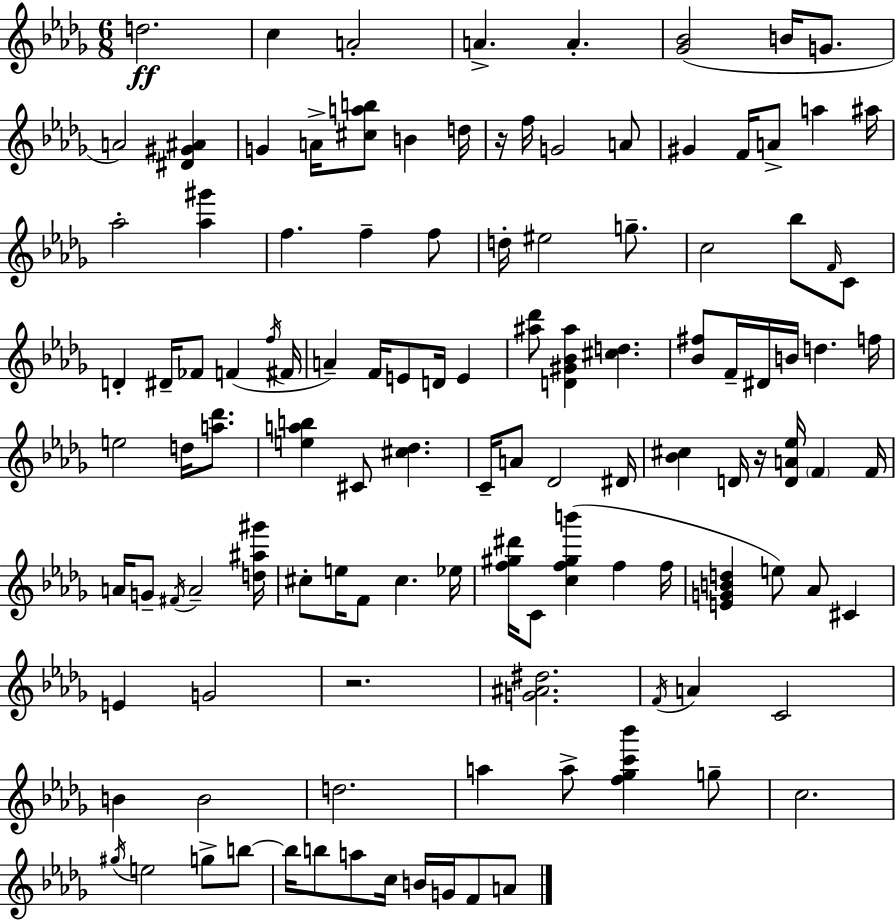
{
  \clef treble
  \numericTimeSignature
  \time 6/8
  \key bes \minor
  d''2.\ff | c''4 a'2-. | a'4.-> a'4.-. | <ges' bes'>2( b'16 g'8. | \break a'2) <dis' gis' ais'>4 | g'4 a'16-> <cis'' a'' b''>8 b'4 d''16 | r16 f''16 g'2 a'8 | gis'4 f'16 a'8-> a''4 ais''16 | \break aes''2-. <aes'' gis'''>4 | f''4. f''4-- f''8 | d''16-. eis''2 g''8.-- | c''2 bes''8 \grace { f'16 } c'8 | \break d'4-. dis'16-- fes'8 f'4( \acciaccatura { f''16 } fis'16 | a'4--) f'16 e'8 d'16 e'4 | <ais'' des'''>8 <d' gis' bes' ais''>4 <cis'' d''>4. | <bes' fis''>8 f'16-- dis'16 b'16 d''4. f''16 | \break e''2 d''16 <a'' des'''>8. | <e'' a'' b''>4 cis'8 <cis'' des''>4. | c'16-- a'8 des'2 dis'16 | <bes' cis''>4 d'16 r16 <d' a' ees''>16 \parenthesize f'4 f'16 | \break a'16 g'8-- \acciaccatura { fis'16 } a'2-- <d'' ais'' gis'''>16 | cis''8-. e''16 f'8 cis''4. ees''16 | <f'' gis'' dis'''>16 c'8 <c'' f'' gis'' b'''>4( f''4 f''16 | <e' g' b' d''>4 e''8) aes'8 cis'4 | \break e'4 g'2 | r2. | <g' ais' dis''>2. | \acciaccatura { f'16 } a'4 c'2 | \break b'4 b'2 | d''2. | a''4 a''8-> <f'' ges'' c''' bes'''>4 g''8-- | c''2. | \break \acciaccatura { gis''16 } e''2 g''8-> b''8~ | b''16 b''8 a''8 c''16 b'16 g'16 f'8 a'8 | \bar "|."
}